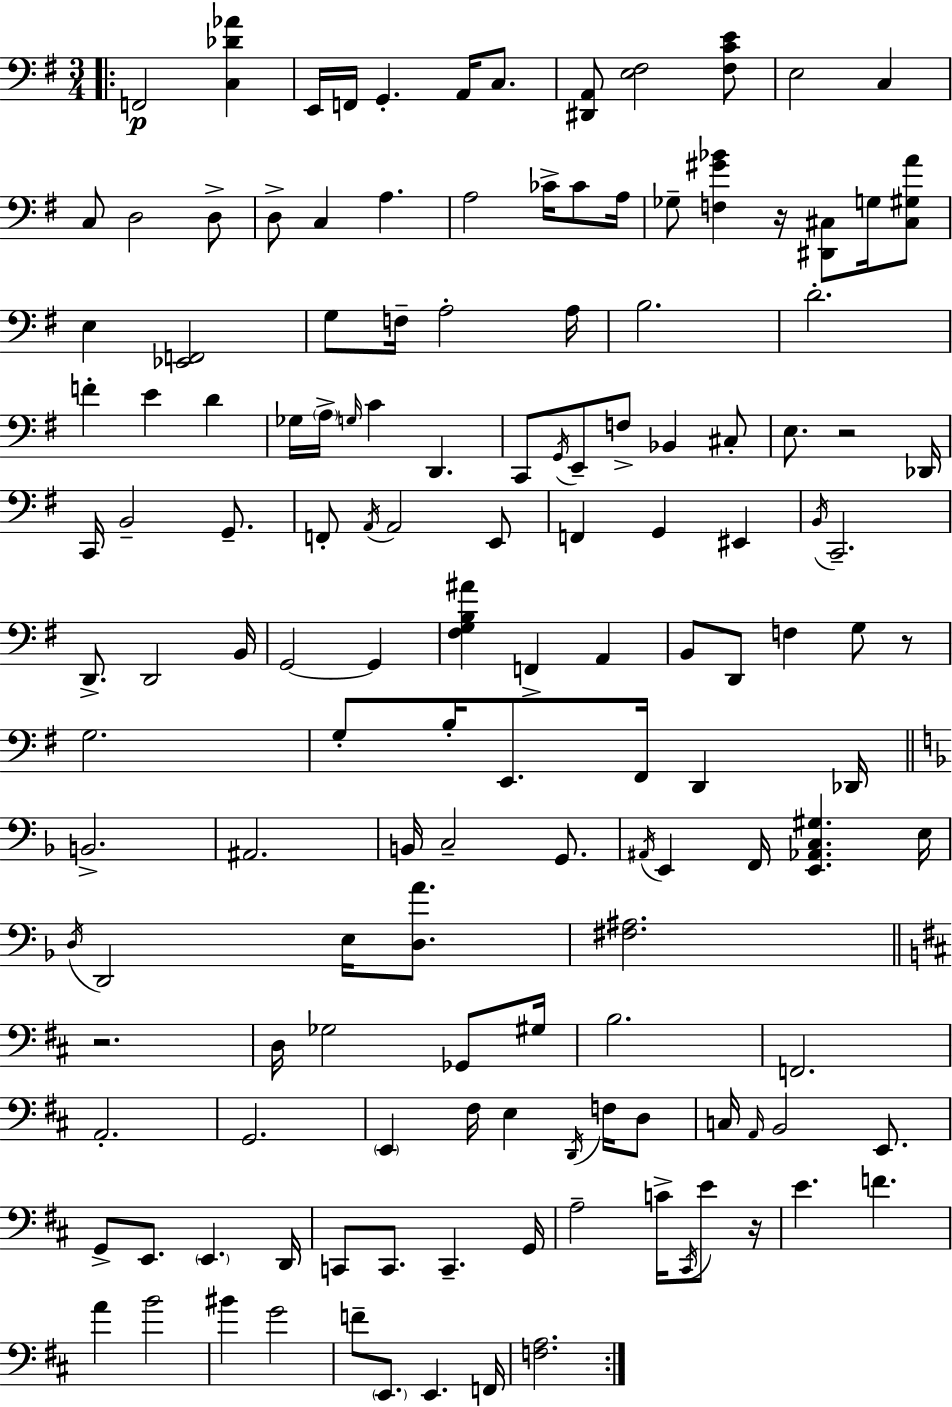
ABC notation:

X:1
T:
M:3/4
L:1/8
K:Em clef=bass
|: !p!=F,,4 [C,_D_A]2 | E,,/2 =F,,/2 .G,,3 A,,/2 C,3/2 | [^D,,A,,] [E,F,]4 [F,CE] | E,4 C,2 |
C, D,4 !accent!D, | !accent!D, C,2 A,3 | A,4 !accent!_C/2 _C A,/2 | !tenuto!_G, [=F,^G_B]2 z/2 [^D,,^C,] =G,/2 [^C,^G,A] |
E,2 [_E,,=F,,]4 | G, !tenuto!=F,/2 .A,4 A,/2 | B,6 | .D6 |
.=F2 E2 D2 | _G,/2 !accent!A,/2 {=G,/2} C2 D,,3 | C,, {/G,,/2} !tenuto!E,, !accent!=F, _B,,2 .^C, | E,3/2 z4 _D,,/2 |
C,,/2 !tenuto!B,,4 !tenuto!G,,3/2 | .=F,, {/A,,/2} A,,4 E,, | =F,,2 G,,2 ^E,,2 | {/B,,/2} !tenuto!C,,6 |
!accent!D,,3/2 D,,4 B,,/2 | G,,4- G,,2 | [F,G,B,^A]2 !accent!=F,,2 =A,,2 | B,, D,, =F,2 G, z |
G,6 | .G, .B,/2 E,,3/2 F,,/2 D,,2 _D,,/2 ||
K:F clef=bass
!accent!=B,,6 | ^A,,6 | =B,,/2 !tenuto!C,4 G,,3/2 | {/^A,,/2} E,,2 F,,/2 [E,,_A,,C,^G,]3 E,/2 |
{/D,/2} D,,4 E,/2 [D,A]3/2 | [^F,^A,]6 ||
K:Bm clef=bass
z6 | D,/2 _G,4 _G,, ^G,/2 | B,6 | =F,,6 |
.A,,6 | G,,6 | E,,2 F,/2 E,2 {/D,,/2} =F,/2 D, | =C,/2 {A,,/2} B,,4 E,,3/2 |
!accent!G,, E,,3/2 E,,3 D,,/2 | =C,, =C,,3/2 !tenuto!=C,,3 G,,/2 | !tenuto!A,4 !accent!=C/2 {/^C,,/2} E z/2 | E3 =F3 |
A2 B4 | ^B2 G4 | !tenuto!=F E,,3/2 E,,3 =F,,/2 | [=F,A,]6 :|